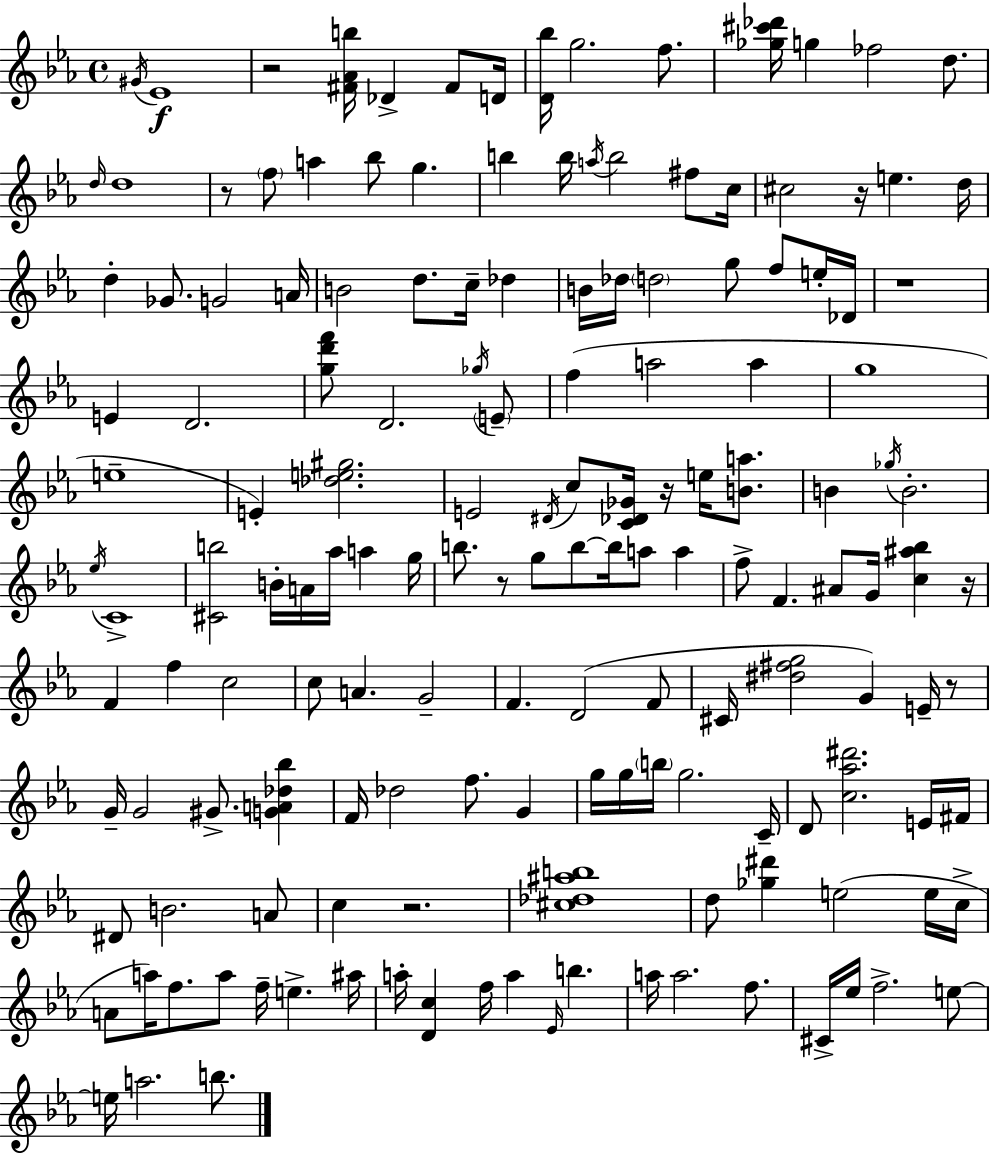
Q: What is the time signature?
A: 4/4